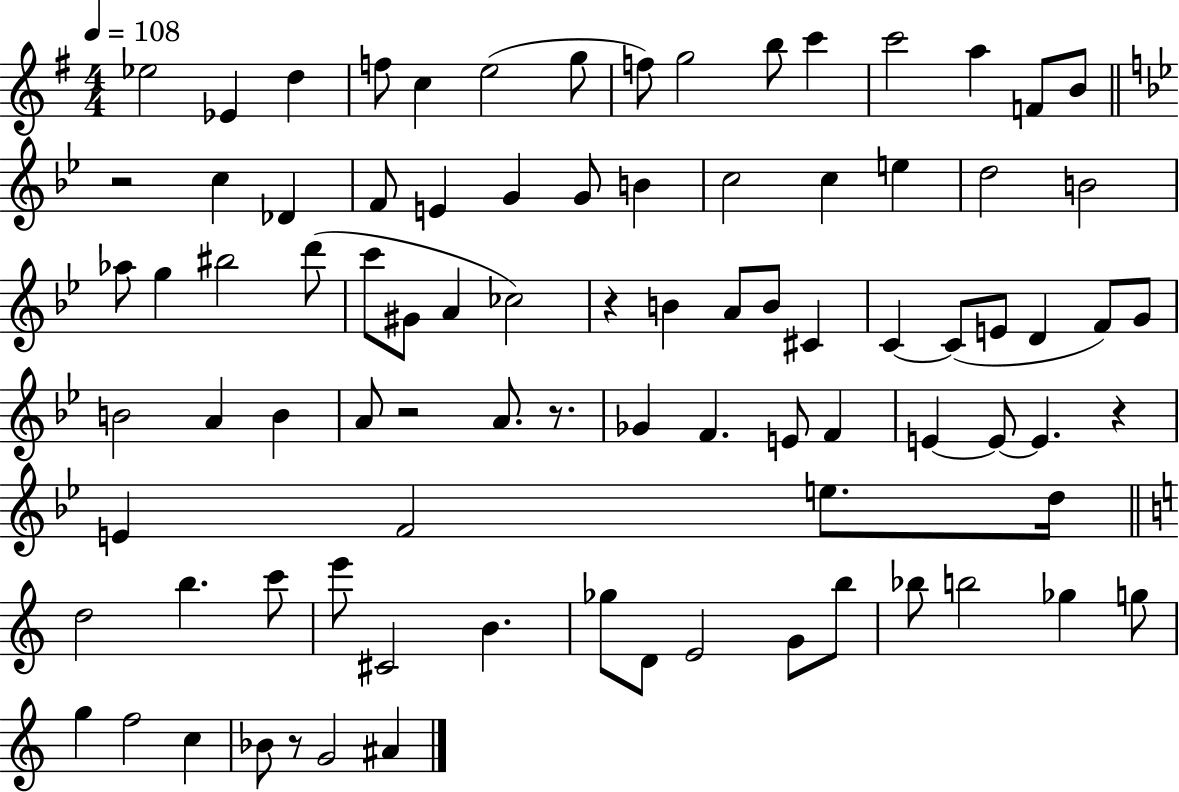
{
  \clef treble
  \numericTimeSignature
  \time 4/4
  \key g \major
  \tempo 4 = 108
  ees''2 ees'4 d''4 | f''8 c''4 e''2( g''8 | f''8) g''2 b''8 c'''4 | c'''2 a''4 f'8 b'8 | \break \bar "||" \break \key bes \major r2 c''4 des'4 | f'8 e'4 g'4 g'8 b'4 | c''2 c''4 e''4 | d''2 b'2 | \break aes''8 g''4 bis''2 d'''8( | c'''8 gis'8 a'4 ces''2) | r4 b'4 a'8 b'8 cis'4 | c'4~ c'8( e'8 d'4 f'8) g'8 | \break b'2 a'4 b'4 | a'8 r2 a'8. r8. | ges'4 f'4. e'8 f'4 | e'4~ e'8~ e'4. r4 | \break e'4 f'2 e''8. d''16 | \bar "||" \break \key a \minor d''2 b''4. c'''8 | e'''8 cis'2 b'4. | ges''8 d'8 e'2 g'8 b''8 | bes''8 b''2 ges''4 g''8 | \break g''4 f''2 c''4 | bes'8 r8 g'2 ais'4 | \bar "|."
}